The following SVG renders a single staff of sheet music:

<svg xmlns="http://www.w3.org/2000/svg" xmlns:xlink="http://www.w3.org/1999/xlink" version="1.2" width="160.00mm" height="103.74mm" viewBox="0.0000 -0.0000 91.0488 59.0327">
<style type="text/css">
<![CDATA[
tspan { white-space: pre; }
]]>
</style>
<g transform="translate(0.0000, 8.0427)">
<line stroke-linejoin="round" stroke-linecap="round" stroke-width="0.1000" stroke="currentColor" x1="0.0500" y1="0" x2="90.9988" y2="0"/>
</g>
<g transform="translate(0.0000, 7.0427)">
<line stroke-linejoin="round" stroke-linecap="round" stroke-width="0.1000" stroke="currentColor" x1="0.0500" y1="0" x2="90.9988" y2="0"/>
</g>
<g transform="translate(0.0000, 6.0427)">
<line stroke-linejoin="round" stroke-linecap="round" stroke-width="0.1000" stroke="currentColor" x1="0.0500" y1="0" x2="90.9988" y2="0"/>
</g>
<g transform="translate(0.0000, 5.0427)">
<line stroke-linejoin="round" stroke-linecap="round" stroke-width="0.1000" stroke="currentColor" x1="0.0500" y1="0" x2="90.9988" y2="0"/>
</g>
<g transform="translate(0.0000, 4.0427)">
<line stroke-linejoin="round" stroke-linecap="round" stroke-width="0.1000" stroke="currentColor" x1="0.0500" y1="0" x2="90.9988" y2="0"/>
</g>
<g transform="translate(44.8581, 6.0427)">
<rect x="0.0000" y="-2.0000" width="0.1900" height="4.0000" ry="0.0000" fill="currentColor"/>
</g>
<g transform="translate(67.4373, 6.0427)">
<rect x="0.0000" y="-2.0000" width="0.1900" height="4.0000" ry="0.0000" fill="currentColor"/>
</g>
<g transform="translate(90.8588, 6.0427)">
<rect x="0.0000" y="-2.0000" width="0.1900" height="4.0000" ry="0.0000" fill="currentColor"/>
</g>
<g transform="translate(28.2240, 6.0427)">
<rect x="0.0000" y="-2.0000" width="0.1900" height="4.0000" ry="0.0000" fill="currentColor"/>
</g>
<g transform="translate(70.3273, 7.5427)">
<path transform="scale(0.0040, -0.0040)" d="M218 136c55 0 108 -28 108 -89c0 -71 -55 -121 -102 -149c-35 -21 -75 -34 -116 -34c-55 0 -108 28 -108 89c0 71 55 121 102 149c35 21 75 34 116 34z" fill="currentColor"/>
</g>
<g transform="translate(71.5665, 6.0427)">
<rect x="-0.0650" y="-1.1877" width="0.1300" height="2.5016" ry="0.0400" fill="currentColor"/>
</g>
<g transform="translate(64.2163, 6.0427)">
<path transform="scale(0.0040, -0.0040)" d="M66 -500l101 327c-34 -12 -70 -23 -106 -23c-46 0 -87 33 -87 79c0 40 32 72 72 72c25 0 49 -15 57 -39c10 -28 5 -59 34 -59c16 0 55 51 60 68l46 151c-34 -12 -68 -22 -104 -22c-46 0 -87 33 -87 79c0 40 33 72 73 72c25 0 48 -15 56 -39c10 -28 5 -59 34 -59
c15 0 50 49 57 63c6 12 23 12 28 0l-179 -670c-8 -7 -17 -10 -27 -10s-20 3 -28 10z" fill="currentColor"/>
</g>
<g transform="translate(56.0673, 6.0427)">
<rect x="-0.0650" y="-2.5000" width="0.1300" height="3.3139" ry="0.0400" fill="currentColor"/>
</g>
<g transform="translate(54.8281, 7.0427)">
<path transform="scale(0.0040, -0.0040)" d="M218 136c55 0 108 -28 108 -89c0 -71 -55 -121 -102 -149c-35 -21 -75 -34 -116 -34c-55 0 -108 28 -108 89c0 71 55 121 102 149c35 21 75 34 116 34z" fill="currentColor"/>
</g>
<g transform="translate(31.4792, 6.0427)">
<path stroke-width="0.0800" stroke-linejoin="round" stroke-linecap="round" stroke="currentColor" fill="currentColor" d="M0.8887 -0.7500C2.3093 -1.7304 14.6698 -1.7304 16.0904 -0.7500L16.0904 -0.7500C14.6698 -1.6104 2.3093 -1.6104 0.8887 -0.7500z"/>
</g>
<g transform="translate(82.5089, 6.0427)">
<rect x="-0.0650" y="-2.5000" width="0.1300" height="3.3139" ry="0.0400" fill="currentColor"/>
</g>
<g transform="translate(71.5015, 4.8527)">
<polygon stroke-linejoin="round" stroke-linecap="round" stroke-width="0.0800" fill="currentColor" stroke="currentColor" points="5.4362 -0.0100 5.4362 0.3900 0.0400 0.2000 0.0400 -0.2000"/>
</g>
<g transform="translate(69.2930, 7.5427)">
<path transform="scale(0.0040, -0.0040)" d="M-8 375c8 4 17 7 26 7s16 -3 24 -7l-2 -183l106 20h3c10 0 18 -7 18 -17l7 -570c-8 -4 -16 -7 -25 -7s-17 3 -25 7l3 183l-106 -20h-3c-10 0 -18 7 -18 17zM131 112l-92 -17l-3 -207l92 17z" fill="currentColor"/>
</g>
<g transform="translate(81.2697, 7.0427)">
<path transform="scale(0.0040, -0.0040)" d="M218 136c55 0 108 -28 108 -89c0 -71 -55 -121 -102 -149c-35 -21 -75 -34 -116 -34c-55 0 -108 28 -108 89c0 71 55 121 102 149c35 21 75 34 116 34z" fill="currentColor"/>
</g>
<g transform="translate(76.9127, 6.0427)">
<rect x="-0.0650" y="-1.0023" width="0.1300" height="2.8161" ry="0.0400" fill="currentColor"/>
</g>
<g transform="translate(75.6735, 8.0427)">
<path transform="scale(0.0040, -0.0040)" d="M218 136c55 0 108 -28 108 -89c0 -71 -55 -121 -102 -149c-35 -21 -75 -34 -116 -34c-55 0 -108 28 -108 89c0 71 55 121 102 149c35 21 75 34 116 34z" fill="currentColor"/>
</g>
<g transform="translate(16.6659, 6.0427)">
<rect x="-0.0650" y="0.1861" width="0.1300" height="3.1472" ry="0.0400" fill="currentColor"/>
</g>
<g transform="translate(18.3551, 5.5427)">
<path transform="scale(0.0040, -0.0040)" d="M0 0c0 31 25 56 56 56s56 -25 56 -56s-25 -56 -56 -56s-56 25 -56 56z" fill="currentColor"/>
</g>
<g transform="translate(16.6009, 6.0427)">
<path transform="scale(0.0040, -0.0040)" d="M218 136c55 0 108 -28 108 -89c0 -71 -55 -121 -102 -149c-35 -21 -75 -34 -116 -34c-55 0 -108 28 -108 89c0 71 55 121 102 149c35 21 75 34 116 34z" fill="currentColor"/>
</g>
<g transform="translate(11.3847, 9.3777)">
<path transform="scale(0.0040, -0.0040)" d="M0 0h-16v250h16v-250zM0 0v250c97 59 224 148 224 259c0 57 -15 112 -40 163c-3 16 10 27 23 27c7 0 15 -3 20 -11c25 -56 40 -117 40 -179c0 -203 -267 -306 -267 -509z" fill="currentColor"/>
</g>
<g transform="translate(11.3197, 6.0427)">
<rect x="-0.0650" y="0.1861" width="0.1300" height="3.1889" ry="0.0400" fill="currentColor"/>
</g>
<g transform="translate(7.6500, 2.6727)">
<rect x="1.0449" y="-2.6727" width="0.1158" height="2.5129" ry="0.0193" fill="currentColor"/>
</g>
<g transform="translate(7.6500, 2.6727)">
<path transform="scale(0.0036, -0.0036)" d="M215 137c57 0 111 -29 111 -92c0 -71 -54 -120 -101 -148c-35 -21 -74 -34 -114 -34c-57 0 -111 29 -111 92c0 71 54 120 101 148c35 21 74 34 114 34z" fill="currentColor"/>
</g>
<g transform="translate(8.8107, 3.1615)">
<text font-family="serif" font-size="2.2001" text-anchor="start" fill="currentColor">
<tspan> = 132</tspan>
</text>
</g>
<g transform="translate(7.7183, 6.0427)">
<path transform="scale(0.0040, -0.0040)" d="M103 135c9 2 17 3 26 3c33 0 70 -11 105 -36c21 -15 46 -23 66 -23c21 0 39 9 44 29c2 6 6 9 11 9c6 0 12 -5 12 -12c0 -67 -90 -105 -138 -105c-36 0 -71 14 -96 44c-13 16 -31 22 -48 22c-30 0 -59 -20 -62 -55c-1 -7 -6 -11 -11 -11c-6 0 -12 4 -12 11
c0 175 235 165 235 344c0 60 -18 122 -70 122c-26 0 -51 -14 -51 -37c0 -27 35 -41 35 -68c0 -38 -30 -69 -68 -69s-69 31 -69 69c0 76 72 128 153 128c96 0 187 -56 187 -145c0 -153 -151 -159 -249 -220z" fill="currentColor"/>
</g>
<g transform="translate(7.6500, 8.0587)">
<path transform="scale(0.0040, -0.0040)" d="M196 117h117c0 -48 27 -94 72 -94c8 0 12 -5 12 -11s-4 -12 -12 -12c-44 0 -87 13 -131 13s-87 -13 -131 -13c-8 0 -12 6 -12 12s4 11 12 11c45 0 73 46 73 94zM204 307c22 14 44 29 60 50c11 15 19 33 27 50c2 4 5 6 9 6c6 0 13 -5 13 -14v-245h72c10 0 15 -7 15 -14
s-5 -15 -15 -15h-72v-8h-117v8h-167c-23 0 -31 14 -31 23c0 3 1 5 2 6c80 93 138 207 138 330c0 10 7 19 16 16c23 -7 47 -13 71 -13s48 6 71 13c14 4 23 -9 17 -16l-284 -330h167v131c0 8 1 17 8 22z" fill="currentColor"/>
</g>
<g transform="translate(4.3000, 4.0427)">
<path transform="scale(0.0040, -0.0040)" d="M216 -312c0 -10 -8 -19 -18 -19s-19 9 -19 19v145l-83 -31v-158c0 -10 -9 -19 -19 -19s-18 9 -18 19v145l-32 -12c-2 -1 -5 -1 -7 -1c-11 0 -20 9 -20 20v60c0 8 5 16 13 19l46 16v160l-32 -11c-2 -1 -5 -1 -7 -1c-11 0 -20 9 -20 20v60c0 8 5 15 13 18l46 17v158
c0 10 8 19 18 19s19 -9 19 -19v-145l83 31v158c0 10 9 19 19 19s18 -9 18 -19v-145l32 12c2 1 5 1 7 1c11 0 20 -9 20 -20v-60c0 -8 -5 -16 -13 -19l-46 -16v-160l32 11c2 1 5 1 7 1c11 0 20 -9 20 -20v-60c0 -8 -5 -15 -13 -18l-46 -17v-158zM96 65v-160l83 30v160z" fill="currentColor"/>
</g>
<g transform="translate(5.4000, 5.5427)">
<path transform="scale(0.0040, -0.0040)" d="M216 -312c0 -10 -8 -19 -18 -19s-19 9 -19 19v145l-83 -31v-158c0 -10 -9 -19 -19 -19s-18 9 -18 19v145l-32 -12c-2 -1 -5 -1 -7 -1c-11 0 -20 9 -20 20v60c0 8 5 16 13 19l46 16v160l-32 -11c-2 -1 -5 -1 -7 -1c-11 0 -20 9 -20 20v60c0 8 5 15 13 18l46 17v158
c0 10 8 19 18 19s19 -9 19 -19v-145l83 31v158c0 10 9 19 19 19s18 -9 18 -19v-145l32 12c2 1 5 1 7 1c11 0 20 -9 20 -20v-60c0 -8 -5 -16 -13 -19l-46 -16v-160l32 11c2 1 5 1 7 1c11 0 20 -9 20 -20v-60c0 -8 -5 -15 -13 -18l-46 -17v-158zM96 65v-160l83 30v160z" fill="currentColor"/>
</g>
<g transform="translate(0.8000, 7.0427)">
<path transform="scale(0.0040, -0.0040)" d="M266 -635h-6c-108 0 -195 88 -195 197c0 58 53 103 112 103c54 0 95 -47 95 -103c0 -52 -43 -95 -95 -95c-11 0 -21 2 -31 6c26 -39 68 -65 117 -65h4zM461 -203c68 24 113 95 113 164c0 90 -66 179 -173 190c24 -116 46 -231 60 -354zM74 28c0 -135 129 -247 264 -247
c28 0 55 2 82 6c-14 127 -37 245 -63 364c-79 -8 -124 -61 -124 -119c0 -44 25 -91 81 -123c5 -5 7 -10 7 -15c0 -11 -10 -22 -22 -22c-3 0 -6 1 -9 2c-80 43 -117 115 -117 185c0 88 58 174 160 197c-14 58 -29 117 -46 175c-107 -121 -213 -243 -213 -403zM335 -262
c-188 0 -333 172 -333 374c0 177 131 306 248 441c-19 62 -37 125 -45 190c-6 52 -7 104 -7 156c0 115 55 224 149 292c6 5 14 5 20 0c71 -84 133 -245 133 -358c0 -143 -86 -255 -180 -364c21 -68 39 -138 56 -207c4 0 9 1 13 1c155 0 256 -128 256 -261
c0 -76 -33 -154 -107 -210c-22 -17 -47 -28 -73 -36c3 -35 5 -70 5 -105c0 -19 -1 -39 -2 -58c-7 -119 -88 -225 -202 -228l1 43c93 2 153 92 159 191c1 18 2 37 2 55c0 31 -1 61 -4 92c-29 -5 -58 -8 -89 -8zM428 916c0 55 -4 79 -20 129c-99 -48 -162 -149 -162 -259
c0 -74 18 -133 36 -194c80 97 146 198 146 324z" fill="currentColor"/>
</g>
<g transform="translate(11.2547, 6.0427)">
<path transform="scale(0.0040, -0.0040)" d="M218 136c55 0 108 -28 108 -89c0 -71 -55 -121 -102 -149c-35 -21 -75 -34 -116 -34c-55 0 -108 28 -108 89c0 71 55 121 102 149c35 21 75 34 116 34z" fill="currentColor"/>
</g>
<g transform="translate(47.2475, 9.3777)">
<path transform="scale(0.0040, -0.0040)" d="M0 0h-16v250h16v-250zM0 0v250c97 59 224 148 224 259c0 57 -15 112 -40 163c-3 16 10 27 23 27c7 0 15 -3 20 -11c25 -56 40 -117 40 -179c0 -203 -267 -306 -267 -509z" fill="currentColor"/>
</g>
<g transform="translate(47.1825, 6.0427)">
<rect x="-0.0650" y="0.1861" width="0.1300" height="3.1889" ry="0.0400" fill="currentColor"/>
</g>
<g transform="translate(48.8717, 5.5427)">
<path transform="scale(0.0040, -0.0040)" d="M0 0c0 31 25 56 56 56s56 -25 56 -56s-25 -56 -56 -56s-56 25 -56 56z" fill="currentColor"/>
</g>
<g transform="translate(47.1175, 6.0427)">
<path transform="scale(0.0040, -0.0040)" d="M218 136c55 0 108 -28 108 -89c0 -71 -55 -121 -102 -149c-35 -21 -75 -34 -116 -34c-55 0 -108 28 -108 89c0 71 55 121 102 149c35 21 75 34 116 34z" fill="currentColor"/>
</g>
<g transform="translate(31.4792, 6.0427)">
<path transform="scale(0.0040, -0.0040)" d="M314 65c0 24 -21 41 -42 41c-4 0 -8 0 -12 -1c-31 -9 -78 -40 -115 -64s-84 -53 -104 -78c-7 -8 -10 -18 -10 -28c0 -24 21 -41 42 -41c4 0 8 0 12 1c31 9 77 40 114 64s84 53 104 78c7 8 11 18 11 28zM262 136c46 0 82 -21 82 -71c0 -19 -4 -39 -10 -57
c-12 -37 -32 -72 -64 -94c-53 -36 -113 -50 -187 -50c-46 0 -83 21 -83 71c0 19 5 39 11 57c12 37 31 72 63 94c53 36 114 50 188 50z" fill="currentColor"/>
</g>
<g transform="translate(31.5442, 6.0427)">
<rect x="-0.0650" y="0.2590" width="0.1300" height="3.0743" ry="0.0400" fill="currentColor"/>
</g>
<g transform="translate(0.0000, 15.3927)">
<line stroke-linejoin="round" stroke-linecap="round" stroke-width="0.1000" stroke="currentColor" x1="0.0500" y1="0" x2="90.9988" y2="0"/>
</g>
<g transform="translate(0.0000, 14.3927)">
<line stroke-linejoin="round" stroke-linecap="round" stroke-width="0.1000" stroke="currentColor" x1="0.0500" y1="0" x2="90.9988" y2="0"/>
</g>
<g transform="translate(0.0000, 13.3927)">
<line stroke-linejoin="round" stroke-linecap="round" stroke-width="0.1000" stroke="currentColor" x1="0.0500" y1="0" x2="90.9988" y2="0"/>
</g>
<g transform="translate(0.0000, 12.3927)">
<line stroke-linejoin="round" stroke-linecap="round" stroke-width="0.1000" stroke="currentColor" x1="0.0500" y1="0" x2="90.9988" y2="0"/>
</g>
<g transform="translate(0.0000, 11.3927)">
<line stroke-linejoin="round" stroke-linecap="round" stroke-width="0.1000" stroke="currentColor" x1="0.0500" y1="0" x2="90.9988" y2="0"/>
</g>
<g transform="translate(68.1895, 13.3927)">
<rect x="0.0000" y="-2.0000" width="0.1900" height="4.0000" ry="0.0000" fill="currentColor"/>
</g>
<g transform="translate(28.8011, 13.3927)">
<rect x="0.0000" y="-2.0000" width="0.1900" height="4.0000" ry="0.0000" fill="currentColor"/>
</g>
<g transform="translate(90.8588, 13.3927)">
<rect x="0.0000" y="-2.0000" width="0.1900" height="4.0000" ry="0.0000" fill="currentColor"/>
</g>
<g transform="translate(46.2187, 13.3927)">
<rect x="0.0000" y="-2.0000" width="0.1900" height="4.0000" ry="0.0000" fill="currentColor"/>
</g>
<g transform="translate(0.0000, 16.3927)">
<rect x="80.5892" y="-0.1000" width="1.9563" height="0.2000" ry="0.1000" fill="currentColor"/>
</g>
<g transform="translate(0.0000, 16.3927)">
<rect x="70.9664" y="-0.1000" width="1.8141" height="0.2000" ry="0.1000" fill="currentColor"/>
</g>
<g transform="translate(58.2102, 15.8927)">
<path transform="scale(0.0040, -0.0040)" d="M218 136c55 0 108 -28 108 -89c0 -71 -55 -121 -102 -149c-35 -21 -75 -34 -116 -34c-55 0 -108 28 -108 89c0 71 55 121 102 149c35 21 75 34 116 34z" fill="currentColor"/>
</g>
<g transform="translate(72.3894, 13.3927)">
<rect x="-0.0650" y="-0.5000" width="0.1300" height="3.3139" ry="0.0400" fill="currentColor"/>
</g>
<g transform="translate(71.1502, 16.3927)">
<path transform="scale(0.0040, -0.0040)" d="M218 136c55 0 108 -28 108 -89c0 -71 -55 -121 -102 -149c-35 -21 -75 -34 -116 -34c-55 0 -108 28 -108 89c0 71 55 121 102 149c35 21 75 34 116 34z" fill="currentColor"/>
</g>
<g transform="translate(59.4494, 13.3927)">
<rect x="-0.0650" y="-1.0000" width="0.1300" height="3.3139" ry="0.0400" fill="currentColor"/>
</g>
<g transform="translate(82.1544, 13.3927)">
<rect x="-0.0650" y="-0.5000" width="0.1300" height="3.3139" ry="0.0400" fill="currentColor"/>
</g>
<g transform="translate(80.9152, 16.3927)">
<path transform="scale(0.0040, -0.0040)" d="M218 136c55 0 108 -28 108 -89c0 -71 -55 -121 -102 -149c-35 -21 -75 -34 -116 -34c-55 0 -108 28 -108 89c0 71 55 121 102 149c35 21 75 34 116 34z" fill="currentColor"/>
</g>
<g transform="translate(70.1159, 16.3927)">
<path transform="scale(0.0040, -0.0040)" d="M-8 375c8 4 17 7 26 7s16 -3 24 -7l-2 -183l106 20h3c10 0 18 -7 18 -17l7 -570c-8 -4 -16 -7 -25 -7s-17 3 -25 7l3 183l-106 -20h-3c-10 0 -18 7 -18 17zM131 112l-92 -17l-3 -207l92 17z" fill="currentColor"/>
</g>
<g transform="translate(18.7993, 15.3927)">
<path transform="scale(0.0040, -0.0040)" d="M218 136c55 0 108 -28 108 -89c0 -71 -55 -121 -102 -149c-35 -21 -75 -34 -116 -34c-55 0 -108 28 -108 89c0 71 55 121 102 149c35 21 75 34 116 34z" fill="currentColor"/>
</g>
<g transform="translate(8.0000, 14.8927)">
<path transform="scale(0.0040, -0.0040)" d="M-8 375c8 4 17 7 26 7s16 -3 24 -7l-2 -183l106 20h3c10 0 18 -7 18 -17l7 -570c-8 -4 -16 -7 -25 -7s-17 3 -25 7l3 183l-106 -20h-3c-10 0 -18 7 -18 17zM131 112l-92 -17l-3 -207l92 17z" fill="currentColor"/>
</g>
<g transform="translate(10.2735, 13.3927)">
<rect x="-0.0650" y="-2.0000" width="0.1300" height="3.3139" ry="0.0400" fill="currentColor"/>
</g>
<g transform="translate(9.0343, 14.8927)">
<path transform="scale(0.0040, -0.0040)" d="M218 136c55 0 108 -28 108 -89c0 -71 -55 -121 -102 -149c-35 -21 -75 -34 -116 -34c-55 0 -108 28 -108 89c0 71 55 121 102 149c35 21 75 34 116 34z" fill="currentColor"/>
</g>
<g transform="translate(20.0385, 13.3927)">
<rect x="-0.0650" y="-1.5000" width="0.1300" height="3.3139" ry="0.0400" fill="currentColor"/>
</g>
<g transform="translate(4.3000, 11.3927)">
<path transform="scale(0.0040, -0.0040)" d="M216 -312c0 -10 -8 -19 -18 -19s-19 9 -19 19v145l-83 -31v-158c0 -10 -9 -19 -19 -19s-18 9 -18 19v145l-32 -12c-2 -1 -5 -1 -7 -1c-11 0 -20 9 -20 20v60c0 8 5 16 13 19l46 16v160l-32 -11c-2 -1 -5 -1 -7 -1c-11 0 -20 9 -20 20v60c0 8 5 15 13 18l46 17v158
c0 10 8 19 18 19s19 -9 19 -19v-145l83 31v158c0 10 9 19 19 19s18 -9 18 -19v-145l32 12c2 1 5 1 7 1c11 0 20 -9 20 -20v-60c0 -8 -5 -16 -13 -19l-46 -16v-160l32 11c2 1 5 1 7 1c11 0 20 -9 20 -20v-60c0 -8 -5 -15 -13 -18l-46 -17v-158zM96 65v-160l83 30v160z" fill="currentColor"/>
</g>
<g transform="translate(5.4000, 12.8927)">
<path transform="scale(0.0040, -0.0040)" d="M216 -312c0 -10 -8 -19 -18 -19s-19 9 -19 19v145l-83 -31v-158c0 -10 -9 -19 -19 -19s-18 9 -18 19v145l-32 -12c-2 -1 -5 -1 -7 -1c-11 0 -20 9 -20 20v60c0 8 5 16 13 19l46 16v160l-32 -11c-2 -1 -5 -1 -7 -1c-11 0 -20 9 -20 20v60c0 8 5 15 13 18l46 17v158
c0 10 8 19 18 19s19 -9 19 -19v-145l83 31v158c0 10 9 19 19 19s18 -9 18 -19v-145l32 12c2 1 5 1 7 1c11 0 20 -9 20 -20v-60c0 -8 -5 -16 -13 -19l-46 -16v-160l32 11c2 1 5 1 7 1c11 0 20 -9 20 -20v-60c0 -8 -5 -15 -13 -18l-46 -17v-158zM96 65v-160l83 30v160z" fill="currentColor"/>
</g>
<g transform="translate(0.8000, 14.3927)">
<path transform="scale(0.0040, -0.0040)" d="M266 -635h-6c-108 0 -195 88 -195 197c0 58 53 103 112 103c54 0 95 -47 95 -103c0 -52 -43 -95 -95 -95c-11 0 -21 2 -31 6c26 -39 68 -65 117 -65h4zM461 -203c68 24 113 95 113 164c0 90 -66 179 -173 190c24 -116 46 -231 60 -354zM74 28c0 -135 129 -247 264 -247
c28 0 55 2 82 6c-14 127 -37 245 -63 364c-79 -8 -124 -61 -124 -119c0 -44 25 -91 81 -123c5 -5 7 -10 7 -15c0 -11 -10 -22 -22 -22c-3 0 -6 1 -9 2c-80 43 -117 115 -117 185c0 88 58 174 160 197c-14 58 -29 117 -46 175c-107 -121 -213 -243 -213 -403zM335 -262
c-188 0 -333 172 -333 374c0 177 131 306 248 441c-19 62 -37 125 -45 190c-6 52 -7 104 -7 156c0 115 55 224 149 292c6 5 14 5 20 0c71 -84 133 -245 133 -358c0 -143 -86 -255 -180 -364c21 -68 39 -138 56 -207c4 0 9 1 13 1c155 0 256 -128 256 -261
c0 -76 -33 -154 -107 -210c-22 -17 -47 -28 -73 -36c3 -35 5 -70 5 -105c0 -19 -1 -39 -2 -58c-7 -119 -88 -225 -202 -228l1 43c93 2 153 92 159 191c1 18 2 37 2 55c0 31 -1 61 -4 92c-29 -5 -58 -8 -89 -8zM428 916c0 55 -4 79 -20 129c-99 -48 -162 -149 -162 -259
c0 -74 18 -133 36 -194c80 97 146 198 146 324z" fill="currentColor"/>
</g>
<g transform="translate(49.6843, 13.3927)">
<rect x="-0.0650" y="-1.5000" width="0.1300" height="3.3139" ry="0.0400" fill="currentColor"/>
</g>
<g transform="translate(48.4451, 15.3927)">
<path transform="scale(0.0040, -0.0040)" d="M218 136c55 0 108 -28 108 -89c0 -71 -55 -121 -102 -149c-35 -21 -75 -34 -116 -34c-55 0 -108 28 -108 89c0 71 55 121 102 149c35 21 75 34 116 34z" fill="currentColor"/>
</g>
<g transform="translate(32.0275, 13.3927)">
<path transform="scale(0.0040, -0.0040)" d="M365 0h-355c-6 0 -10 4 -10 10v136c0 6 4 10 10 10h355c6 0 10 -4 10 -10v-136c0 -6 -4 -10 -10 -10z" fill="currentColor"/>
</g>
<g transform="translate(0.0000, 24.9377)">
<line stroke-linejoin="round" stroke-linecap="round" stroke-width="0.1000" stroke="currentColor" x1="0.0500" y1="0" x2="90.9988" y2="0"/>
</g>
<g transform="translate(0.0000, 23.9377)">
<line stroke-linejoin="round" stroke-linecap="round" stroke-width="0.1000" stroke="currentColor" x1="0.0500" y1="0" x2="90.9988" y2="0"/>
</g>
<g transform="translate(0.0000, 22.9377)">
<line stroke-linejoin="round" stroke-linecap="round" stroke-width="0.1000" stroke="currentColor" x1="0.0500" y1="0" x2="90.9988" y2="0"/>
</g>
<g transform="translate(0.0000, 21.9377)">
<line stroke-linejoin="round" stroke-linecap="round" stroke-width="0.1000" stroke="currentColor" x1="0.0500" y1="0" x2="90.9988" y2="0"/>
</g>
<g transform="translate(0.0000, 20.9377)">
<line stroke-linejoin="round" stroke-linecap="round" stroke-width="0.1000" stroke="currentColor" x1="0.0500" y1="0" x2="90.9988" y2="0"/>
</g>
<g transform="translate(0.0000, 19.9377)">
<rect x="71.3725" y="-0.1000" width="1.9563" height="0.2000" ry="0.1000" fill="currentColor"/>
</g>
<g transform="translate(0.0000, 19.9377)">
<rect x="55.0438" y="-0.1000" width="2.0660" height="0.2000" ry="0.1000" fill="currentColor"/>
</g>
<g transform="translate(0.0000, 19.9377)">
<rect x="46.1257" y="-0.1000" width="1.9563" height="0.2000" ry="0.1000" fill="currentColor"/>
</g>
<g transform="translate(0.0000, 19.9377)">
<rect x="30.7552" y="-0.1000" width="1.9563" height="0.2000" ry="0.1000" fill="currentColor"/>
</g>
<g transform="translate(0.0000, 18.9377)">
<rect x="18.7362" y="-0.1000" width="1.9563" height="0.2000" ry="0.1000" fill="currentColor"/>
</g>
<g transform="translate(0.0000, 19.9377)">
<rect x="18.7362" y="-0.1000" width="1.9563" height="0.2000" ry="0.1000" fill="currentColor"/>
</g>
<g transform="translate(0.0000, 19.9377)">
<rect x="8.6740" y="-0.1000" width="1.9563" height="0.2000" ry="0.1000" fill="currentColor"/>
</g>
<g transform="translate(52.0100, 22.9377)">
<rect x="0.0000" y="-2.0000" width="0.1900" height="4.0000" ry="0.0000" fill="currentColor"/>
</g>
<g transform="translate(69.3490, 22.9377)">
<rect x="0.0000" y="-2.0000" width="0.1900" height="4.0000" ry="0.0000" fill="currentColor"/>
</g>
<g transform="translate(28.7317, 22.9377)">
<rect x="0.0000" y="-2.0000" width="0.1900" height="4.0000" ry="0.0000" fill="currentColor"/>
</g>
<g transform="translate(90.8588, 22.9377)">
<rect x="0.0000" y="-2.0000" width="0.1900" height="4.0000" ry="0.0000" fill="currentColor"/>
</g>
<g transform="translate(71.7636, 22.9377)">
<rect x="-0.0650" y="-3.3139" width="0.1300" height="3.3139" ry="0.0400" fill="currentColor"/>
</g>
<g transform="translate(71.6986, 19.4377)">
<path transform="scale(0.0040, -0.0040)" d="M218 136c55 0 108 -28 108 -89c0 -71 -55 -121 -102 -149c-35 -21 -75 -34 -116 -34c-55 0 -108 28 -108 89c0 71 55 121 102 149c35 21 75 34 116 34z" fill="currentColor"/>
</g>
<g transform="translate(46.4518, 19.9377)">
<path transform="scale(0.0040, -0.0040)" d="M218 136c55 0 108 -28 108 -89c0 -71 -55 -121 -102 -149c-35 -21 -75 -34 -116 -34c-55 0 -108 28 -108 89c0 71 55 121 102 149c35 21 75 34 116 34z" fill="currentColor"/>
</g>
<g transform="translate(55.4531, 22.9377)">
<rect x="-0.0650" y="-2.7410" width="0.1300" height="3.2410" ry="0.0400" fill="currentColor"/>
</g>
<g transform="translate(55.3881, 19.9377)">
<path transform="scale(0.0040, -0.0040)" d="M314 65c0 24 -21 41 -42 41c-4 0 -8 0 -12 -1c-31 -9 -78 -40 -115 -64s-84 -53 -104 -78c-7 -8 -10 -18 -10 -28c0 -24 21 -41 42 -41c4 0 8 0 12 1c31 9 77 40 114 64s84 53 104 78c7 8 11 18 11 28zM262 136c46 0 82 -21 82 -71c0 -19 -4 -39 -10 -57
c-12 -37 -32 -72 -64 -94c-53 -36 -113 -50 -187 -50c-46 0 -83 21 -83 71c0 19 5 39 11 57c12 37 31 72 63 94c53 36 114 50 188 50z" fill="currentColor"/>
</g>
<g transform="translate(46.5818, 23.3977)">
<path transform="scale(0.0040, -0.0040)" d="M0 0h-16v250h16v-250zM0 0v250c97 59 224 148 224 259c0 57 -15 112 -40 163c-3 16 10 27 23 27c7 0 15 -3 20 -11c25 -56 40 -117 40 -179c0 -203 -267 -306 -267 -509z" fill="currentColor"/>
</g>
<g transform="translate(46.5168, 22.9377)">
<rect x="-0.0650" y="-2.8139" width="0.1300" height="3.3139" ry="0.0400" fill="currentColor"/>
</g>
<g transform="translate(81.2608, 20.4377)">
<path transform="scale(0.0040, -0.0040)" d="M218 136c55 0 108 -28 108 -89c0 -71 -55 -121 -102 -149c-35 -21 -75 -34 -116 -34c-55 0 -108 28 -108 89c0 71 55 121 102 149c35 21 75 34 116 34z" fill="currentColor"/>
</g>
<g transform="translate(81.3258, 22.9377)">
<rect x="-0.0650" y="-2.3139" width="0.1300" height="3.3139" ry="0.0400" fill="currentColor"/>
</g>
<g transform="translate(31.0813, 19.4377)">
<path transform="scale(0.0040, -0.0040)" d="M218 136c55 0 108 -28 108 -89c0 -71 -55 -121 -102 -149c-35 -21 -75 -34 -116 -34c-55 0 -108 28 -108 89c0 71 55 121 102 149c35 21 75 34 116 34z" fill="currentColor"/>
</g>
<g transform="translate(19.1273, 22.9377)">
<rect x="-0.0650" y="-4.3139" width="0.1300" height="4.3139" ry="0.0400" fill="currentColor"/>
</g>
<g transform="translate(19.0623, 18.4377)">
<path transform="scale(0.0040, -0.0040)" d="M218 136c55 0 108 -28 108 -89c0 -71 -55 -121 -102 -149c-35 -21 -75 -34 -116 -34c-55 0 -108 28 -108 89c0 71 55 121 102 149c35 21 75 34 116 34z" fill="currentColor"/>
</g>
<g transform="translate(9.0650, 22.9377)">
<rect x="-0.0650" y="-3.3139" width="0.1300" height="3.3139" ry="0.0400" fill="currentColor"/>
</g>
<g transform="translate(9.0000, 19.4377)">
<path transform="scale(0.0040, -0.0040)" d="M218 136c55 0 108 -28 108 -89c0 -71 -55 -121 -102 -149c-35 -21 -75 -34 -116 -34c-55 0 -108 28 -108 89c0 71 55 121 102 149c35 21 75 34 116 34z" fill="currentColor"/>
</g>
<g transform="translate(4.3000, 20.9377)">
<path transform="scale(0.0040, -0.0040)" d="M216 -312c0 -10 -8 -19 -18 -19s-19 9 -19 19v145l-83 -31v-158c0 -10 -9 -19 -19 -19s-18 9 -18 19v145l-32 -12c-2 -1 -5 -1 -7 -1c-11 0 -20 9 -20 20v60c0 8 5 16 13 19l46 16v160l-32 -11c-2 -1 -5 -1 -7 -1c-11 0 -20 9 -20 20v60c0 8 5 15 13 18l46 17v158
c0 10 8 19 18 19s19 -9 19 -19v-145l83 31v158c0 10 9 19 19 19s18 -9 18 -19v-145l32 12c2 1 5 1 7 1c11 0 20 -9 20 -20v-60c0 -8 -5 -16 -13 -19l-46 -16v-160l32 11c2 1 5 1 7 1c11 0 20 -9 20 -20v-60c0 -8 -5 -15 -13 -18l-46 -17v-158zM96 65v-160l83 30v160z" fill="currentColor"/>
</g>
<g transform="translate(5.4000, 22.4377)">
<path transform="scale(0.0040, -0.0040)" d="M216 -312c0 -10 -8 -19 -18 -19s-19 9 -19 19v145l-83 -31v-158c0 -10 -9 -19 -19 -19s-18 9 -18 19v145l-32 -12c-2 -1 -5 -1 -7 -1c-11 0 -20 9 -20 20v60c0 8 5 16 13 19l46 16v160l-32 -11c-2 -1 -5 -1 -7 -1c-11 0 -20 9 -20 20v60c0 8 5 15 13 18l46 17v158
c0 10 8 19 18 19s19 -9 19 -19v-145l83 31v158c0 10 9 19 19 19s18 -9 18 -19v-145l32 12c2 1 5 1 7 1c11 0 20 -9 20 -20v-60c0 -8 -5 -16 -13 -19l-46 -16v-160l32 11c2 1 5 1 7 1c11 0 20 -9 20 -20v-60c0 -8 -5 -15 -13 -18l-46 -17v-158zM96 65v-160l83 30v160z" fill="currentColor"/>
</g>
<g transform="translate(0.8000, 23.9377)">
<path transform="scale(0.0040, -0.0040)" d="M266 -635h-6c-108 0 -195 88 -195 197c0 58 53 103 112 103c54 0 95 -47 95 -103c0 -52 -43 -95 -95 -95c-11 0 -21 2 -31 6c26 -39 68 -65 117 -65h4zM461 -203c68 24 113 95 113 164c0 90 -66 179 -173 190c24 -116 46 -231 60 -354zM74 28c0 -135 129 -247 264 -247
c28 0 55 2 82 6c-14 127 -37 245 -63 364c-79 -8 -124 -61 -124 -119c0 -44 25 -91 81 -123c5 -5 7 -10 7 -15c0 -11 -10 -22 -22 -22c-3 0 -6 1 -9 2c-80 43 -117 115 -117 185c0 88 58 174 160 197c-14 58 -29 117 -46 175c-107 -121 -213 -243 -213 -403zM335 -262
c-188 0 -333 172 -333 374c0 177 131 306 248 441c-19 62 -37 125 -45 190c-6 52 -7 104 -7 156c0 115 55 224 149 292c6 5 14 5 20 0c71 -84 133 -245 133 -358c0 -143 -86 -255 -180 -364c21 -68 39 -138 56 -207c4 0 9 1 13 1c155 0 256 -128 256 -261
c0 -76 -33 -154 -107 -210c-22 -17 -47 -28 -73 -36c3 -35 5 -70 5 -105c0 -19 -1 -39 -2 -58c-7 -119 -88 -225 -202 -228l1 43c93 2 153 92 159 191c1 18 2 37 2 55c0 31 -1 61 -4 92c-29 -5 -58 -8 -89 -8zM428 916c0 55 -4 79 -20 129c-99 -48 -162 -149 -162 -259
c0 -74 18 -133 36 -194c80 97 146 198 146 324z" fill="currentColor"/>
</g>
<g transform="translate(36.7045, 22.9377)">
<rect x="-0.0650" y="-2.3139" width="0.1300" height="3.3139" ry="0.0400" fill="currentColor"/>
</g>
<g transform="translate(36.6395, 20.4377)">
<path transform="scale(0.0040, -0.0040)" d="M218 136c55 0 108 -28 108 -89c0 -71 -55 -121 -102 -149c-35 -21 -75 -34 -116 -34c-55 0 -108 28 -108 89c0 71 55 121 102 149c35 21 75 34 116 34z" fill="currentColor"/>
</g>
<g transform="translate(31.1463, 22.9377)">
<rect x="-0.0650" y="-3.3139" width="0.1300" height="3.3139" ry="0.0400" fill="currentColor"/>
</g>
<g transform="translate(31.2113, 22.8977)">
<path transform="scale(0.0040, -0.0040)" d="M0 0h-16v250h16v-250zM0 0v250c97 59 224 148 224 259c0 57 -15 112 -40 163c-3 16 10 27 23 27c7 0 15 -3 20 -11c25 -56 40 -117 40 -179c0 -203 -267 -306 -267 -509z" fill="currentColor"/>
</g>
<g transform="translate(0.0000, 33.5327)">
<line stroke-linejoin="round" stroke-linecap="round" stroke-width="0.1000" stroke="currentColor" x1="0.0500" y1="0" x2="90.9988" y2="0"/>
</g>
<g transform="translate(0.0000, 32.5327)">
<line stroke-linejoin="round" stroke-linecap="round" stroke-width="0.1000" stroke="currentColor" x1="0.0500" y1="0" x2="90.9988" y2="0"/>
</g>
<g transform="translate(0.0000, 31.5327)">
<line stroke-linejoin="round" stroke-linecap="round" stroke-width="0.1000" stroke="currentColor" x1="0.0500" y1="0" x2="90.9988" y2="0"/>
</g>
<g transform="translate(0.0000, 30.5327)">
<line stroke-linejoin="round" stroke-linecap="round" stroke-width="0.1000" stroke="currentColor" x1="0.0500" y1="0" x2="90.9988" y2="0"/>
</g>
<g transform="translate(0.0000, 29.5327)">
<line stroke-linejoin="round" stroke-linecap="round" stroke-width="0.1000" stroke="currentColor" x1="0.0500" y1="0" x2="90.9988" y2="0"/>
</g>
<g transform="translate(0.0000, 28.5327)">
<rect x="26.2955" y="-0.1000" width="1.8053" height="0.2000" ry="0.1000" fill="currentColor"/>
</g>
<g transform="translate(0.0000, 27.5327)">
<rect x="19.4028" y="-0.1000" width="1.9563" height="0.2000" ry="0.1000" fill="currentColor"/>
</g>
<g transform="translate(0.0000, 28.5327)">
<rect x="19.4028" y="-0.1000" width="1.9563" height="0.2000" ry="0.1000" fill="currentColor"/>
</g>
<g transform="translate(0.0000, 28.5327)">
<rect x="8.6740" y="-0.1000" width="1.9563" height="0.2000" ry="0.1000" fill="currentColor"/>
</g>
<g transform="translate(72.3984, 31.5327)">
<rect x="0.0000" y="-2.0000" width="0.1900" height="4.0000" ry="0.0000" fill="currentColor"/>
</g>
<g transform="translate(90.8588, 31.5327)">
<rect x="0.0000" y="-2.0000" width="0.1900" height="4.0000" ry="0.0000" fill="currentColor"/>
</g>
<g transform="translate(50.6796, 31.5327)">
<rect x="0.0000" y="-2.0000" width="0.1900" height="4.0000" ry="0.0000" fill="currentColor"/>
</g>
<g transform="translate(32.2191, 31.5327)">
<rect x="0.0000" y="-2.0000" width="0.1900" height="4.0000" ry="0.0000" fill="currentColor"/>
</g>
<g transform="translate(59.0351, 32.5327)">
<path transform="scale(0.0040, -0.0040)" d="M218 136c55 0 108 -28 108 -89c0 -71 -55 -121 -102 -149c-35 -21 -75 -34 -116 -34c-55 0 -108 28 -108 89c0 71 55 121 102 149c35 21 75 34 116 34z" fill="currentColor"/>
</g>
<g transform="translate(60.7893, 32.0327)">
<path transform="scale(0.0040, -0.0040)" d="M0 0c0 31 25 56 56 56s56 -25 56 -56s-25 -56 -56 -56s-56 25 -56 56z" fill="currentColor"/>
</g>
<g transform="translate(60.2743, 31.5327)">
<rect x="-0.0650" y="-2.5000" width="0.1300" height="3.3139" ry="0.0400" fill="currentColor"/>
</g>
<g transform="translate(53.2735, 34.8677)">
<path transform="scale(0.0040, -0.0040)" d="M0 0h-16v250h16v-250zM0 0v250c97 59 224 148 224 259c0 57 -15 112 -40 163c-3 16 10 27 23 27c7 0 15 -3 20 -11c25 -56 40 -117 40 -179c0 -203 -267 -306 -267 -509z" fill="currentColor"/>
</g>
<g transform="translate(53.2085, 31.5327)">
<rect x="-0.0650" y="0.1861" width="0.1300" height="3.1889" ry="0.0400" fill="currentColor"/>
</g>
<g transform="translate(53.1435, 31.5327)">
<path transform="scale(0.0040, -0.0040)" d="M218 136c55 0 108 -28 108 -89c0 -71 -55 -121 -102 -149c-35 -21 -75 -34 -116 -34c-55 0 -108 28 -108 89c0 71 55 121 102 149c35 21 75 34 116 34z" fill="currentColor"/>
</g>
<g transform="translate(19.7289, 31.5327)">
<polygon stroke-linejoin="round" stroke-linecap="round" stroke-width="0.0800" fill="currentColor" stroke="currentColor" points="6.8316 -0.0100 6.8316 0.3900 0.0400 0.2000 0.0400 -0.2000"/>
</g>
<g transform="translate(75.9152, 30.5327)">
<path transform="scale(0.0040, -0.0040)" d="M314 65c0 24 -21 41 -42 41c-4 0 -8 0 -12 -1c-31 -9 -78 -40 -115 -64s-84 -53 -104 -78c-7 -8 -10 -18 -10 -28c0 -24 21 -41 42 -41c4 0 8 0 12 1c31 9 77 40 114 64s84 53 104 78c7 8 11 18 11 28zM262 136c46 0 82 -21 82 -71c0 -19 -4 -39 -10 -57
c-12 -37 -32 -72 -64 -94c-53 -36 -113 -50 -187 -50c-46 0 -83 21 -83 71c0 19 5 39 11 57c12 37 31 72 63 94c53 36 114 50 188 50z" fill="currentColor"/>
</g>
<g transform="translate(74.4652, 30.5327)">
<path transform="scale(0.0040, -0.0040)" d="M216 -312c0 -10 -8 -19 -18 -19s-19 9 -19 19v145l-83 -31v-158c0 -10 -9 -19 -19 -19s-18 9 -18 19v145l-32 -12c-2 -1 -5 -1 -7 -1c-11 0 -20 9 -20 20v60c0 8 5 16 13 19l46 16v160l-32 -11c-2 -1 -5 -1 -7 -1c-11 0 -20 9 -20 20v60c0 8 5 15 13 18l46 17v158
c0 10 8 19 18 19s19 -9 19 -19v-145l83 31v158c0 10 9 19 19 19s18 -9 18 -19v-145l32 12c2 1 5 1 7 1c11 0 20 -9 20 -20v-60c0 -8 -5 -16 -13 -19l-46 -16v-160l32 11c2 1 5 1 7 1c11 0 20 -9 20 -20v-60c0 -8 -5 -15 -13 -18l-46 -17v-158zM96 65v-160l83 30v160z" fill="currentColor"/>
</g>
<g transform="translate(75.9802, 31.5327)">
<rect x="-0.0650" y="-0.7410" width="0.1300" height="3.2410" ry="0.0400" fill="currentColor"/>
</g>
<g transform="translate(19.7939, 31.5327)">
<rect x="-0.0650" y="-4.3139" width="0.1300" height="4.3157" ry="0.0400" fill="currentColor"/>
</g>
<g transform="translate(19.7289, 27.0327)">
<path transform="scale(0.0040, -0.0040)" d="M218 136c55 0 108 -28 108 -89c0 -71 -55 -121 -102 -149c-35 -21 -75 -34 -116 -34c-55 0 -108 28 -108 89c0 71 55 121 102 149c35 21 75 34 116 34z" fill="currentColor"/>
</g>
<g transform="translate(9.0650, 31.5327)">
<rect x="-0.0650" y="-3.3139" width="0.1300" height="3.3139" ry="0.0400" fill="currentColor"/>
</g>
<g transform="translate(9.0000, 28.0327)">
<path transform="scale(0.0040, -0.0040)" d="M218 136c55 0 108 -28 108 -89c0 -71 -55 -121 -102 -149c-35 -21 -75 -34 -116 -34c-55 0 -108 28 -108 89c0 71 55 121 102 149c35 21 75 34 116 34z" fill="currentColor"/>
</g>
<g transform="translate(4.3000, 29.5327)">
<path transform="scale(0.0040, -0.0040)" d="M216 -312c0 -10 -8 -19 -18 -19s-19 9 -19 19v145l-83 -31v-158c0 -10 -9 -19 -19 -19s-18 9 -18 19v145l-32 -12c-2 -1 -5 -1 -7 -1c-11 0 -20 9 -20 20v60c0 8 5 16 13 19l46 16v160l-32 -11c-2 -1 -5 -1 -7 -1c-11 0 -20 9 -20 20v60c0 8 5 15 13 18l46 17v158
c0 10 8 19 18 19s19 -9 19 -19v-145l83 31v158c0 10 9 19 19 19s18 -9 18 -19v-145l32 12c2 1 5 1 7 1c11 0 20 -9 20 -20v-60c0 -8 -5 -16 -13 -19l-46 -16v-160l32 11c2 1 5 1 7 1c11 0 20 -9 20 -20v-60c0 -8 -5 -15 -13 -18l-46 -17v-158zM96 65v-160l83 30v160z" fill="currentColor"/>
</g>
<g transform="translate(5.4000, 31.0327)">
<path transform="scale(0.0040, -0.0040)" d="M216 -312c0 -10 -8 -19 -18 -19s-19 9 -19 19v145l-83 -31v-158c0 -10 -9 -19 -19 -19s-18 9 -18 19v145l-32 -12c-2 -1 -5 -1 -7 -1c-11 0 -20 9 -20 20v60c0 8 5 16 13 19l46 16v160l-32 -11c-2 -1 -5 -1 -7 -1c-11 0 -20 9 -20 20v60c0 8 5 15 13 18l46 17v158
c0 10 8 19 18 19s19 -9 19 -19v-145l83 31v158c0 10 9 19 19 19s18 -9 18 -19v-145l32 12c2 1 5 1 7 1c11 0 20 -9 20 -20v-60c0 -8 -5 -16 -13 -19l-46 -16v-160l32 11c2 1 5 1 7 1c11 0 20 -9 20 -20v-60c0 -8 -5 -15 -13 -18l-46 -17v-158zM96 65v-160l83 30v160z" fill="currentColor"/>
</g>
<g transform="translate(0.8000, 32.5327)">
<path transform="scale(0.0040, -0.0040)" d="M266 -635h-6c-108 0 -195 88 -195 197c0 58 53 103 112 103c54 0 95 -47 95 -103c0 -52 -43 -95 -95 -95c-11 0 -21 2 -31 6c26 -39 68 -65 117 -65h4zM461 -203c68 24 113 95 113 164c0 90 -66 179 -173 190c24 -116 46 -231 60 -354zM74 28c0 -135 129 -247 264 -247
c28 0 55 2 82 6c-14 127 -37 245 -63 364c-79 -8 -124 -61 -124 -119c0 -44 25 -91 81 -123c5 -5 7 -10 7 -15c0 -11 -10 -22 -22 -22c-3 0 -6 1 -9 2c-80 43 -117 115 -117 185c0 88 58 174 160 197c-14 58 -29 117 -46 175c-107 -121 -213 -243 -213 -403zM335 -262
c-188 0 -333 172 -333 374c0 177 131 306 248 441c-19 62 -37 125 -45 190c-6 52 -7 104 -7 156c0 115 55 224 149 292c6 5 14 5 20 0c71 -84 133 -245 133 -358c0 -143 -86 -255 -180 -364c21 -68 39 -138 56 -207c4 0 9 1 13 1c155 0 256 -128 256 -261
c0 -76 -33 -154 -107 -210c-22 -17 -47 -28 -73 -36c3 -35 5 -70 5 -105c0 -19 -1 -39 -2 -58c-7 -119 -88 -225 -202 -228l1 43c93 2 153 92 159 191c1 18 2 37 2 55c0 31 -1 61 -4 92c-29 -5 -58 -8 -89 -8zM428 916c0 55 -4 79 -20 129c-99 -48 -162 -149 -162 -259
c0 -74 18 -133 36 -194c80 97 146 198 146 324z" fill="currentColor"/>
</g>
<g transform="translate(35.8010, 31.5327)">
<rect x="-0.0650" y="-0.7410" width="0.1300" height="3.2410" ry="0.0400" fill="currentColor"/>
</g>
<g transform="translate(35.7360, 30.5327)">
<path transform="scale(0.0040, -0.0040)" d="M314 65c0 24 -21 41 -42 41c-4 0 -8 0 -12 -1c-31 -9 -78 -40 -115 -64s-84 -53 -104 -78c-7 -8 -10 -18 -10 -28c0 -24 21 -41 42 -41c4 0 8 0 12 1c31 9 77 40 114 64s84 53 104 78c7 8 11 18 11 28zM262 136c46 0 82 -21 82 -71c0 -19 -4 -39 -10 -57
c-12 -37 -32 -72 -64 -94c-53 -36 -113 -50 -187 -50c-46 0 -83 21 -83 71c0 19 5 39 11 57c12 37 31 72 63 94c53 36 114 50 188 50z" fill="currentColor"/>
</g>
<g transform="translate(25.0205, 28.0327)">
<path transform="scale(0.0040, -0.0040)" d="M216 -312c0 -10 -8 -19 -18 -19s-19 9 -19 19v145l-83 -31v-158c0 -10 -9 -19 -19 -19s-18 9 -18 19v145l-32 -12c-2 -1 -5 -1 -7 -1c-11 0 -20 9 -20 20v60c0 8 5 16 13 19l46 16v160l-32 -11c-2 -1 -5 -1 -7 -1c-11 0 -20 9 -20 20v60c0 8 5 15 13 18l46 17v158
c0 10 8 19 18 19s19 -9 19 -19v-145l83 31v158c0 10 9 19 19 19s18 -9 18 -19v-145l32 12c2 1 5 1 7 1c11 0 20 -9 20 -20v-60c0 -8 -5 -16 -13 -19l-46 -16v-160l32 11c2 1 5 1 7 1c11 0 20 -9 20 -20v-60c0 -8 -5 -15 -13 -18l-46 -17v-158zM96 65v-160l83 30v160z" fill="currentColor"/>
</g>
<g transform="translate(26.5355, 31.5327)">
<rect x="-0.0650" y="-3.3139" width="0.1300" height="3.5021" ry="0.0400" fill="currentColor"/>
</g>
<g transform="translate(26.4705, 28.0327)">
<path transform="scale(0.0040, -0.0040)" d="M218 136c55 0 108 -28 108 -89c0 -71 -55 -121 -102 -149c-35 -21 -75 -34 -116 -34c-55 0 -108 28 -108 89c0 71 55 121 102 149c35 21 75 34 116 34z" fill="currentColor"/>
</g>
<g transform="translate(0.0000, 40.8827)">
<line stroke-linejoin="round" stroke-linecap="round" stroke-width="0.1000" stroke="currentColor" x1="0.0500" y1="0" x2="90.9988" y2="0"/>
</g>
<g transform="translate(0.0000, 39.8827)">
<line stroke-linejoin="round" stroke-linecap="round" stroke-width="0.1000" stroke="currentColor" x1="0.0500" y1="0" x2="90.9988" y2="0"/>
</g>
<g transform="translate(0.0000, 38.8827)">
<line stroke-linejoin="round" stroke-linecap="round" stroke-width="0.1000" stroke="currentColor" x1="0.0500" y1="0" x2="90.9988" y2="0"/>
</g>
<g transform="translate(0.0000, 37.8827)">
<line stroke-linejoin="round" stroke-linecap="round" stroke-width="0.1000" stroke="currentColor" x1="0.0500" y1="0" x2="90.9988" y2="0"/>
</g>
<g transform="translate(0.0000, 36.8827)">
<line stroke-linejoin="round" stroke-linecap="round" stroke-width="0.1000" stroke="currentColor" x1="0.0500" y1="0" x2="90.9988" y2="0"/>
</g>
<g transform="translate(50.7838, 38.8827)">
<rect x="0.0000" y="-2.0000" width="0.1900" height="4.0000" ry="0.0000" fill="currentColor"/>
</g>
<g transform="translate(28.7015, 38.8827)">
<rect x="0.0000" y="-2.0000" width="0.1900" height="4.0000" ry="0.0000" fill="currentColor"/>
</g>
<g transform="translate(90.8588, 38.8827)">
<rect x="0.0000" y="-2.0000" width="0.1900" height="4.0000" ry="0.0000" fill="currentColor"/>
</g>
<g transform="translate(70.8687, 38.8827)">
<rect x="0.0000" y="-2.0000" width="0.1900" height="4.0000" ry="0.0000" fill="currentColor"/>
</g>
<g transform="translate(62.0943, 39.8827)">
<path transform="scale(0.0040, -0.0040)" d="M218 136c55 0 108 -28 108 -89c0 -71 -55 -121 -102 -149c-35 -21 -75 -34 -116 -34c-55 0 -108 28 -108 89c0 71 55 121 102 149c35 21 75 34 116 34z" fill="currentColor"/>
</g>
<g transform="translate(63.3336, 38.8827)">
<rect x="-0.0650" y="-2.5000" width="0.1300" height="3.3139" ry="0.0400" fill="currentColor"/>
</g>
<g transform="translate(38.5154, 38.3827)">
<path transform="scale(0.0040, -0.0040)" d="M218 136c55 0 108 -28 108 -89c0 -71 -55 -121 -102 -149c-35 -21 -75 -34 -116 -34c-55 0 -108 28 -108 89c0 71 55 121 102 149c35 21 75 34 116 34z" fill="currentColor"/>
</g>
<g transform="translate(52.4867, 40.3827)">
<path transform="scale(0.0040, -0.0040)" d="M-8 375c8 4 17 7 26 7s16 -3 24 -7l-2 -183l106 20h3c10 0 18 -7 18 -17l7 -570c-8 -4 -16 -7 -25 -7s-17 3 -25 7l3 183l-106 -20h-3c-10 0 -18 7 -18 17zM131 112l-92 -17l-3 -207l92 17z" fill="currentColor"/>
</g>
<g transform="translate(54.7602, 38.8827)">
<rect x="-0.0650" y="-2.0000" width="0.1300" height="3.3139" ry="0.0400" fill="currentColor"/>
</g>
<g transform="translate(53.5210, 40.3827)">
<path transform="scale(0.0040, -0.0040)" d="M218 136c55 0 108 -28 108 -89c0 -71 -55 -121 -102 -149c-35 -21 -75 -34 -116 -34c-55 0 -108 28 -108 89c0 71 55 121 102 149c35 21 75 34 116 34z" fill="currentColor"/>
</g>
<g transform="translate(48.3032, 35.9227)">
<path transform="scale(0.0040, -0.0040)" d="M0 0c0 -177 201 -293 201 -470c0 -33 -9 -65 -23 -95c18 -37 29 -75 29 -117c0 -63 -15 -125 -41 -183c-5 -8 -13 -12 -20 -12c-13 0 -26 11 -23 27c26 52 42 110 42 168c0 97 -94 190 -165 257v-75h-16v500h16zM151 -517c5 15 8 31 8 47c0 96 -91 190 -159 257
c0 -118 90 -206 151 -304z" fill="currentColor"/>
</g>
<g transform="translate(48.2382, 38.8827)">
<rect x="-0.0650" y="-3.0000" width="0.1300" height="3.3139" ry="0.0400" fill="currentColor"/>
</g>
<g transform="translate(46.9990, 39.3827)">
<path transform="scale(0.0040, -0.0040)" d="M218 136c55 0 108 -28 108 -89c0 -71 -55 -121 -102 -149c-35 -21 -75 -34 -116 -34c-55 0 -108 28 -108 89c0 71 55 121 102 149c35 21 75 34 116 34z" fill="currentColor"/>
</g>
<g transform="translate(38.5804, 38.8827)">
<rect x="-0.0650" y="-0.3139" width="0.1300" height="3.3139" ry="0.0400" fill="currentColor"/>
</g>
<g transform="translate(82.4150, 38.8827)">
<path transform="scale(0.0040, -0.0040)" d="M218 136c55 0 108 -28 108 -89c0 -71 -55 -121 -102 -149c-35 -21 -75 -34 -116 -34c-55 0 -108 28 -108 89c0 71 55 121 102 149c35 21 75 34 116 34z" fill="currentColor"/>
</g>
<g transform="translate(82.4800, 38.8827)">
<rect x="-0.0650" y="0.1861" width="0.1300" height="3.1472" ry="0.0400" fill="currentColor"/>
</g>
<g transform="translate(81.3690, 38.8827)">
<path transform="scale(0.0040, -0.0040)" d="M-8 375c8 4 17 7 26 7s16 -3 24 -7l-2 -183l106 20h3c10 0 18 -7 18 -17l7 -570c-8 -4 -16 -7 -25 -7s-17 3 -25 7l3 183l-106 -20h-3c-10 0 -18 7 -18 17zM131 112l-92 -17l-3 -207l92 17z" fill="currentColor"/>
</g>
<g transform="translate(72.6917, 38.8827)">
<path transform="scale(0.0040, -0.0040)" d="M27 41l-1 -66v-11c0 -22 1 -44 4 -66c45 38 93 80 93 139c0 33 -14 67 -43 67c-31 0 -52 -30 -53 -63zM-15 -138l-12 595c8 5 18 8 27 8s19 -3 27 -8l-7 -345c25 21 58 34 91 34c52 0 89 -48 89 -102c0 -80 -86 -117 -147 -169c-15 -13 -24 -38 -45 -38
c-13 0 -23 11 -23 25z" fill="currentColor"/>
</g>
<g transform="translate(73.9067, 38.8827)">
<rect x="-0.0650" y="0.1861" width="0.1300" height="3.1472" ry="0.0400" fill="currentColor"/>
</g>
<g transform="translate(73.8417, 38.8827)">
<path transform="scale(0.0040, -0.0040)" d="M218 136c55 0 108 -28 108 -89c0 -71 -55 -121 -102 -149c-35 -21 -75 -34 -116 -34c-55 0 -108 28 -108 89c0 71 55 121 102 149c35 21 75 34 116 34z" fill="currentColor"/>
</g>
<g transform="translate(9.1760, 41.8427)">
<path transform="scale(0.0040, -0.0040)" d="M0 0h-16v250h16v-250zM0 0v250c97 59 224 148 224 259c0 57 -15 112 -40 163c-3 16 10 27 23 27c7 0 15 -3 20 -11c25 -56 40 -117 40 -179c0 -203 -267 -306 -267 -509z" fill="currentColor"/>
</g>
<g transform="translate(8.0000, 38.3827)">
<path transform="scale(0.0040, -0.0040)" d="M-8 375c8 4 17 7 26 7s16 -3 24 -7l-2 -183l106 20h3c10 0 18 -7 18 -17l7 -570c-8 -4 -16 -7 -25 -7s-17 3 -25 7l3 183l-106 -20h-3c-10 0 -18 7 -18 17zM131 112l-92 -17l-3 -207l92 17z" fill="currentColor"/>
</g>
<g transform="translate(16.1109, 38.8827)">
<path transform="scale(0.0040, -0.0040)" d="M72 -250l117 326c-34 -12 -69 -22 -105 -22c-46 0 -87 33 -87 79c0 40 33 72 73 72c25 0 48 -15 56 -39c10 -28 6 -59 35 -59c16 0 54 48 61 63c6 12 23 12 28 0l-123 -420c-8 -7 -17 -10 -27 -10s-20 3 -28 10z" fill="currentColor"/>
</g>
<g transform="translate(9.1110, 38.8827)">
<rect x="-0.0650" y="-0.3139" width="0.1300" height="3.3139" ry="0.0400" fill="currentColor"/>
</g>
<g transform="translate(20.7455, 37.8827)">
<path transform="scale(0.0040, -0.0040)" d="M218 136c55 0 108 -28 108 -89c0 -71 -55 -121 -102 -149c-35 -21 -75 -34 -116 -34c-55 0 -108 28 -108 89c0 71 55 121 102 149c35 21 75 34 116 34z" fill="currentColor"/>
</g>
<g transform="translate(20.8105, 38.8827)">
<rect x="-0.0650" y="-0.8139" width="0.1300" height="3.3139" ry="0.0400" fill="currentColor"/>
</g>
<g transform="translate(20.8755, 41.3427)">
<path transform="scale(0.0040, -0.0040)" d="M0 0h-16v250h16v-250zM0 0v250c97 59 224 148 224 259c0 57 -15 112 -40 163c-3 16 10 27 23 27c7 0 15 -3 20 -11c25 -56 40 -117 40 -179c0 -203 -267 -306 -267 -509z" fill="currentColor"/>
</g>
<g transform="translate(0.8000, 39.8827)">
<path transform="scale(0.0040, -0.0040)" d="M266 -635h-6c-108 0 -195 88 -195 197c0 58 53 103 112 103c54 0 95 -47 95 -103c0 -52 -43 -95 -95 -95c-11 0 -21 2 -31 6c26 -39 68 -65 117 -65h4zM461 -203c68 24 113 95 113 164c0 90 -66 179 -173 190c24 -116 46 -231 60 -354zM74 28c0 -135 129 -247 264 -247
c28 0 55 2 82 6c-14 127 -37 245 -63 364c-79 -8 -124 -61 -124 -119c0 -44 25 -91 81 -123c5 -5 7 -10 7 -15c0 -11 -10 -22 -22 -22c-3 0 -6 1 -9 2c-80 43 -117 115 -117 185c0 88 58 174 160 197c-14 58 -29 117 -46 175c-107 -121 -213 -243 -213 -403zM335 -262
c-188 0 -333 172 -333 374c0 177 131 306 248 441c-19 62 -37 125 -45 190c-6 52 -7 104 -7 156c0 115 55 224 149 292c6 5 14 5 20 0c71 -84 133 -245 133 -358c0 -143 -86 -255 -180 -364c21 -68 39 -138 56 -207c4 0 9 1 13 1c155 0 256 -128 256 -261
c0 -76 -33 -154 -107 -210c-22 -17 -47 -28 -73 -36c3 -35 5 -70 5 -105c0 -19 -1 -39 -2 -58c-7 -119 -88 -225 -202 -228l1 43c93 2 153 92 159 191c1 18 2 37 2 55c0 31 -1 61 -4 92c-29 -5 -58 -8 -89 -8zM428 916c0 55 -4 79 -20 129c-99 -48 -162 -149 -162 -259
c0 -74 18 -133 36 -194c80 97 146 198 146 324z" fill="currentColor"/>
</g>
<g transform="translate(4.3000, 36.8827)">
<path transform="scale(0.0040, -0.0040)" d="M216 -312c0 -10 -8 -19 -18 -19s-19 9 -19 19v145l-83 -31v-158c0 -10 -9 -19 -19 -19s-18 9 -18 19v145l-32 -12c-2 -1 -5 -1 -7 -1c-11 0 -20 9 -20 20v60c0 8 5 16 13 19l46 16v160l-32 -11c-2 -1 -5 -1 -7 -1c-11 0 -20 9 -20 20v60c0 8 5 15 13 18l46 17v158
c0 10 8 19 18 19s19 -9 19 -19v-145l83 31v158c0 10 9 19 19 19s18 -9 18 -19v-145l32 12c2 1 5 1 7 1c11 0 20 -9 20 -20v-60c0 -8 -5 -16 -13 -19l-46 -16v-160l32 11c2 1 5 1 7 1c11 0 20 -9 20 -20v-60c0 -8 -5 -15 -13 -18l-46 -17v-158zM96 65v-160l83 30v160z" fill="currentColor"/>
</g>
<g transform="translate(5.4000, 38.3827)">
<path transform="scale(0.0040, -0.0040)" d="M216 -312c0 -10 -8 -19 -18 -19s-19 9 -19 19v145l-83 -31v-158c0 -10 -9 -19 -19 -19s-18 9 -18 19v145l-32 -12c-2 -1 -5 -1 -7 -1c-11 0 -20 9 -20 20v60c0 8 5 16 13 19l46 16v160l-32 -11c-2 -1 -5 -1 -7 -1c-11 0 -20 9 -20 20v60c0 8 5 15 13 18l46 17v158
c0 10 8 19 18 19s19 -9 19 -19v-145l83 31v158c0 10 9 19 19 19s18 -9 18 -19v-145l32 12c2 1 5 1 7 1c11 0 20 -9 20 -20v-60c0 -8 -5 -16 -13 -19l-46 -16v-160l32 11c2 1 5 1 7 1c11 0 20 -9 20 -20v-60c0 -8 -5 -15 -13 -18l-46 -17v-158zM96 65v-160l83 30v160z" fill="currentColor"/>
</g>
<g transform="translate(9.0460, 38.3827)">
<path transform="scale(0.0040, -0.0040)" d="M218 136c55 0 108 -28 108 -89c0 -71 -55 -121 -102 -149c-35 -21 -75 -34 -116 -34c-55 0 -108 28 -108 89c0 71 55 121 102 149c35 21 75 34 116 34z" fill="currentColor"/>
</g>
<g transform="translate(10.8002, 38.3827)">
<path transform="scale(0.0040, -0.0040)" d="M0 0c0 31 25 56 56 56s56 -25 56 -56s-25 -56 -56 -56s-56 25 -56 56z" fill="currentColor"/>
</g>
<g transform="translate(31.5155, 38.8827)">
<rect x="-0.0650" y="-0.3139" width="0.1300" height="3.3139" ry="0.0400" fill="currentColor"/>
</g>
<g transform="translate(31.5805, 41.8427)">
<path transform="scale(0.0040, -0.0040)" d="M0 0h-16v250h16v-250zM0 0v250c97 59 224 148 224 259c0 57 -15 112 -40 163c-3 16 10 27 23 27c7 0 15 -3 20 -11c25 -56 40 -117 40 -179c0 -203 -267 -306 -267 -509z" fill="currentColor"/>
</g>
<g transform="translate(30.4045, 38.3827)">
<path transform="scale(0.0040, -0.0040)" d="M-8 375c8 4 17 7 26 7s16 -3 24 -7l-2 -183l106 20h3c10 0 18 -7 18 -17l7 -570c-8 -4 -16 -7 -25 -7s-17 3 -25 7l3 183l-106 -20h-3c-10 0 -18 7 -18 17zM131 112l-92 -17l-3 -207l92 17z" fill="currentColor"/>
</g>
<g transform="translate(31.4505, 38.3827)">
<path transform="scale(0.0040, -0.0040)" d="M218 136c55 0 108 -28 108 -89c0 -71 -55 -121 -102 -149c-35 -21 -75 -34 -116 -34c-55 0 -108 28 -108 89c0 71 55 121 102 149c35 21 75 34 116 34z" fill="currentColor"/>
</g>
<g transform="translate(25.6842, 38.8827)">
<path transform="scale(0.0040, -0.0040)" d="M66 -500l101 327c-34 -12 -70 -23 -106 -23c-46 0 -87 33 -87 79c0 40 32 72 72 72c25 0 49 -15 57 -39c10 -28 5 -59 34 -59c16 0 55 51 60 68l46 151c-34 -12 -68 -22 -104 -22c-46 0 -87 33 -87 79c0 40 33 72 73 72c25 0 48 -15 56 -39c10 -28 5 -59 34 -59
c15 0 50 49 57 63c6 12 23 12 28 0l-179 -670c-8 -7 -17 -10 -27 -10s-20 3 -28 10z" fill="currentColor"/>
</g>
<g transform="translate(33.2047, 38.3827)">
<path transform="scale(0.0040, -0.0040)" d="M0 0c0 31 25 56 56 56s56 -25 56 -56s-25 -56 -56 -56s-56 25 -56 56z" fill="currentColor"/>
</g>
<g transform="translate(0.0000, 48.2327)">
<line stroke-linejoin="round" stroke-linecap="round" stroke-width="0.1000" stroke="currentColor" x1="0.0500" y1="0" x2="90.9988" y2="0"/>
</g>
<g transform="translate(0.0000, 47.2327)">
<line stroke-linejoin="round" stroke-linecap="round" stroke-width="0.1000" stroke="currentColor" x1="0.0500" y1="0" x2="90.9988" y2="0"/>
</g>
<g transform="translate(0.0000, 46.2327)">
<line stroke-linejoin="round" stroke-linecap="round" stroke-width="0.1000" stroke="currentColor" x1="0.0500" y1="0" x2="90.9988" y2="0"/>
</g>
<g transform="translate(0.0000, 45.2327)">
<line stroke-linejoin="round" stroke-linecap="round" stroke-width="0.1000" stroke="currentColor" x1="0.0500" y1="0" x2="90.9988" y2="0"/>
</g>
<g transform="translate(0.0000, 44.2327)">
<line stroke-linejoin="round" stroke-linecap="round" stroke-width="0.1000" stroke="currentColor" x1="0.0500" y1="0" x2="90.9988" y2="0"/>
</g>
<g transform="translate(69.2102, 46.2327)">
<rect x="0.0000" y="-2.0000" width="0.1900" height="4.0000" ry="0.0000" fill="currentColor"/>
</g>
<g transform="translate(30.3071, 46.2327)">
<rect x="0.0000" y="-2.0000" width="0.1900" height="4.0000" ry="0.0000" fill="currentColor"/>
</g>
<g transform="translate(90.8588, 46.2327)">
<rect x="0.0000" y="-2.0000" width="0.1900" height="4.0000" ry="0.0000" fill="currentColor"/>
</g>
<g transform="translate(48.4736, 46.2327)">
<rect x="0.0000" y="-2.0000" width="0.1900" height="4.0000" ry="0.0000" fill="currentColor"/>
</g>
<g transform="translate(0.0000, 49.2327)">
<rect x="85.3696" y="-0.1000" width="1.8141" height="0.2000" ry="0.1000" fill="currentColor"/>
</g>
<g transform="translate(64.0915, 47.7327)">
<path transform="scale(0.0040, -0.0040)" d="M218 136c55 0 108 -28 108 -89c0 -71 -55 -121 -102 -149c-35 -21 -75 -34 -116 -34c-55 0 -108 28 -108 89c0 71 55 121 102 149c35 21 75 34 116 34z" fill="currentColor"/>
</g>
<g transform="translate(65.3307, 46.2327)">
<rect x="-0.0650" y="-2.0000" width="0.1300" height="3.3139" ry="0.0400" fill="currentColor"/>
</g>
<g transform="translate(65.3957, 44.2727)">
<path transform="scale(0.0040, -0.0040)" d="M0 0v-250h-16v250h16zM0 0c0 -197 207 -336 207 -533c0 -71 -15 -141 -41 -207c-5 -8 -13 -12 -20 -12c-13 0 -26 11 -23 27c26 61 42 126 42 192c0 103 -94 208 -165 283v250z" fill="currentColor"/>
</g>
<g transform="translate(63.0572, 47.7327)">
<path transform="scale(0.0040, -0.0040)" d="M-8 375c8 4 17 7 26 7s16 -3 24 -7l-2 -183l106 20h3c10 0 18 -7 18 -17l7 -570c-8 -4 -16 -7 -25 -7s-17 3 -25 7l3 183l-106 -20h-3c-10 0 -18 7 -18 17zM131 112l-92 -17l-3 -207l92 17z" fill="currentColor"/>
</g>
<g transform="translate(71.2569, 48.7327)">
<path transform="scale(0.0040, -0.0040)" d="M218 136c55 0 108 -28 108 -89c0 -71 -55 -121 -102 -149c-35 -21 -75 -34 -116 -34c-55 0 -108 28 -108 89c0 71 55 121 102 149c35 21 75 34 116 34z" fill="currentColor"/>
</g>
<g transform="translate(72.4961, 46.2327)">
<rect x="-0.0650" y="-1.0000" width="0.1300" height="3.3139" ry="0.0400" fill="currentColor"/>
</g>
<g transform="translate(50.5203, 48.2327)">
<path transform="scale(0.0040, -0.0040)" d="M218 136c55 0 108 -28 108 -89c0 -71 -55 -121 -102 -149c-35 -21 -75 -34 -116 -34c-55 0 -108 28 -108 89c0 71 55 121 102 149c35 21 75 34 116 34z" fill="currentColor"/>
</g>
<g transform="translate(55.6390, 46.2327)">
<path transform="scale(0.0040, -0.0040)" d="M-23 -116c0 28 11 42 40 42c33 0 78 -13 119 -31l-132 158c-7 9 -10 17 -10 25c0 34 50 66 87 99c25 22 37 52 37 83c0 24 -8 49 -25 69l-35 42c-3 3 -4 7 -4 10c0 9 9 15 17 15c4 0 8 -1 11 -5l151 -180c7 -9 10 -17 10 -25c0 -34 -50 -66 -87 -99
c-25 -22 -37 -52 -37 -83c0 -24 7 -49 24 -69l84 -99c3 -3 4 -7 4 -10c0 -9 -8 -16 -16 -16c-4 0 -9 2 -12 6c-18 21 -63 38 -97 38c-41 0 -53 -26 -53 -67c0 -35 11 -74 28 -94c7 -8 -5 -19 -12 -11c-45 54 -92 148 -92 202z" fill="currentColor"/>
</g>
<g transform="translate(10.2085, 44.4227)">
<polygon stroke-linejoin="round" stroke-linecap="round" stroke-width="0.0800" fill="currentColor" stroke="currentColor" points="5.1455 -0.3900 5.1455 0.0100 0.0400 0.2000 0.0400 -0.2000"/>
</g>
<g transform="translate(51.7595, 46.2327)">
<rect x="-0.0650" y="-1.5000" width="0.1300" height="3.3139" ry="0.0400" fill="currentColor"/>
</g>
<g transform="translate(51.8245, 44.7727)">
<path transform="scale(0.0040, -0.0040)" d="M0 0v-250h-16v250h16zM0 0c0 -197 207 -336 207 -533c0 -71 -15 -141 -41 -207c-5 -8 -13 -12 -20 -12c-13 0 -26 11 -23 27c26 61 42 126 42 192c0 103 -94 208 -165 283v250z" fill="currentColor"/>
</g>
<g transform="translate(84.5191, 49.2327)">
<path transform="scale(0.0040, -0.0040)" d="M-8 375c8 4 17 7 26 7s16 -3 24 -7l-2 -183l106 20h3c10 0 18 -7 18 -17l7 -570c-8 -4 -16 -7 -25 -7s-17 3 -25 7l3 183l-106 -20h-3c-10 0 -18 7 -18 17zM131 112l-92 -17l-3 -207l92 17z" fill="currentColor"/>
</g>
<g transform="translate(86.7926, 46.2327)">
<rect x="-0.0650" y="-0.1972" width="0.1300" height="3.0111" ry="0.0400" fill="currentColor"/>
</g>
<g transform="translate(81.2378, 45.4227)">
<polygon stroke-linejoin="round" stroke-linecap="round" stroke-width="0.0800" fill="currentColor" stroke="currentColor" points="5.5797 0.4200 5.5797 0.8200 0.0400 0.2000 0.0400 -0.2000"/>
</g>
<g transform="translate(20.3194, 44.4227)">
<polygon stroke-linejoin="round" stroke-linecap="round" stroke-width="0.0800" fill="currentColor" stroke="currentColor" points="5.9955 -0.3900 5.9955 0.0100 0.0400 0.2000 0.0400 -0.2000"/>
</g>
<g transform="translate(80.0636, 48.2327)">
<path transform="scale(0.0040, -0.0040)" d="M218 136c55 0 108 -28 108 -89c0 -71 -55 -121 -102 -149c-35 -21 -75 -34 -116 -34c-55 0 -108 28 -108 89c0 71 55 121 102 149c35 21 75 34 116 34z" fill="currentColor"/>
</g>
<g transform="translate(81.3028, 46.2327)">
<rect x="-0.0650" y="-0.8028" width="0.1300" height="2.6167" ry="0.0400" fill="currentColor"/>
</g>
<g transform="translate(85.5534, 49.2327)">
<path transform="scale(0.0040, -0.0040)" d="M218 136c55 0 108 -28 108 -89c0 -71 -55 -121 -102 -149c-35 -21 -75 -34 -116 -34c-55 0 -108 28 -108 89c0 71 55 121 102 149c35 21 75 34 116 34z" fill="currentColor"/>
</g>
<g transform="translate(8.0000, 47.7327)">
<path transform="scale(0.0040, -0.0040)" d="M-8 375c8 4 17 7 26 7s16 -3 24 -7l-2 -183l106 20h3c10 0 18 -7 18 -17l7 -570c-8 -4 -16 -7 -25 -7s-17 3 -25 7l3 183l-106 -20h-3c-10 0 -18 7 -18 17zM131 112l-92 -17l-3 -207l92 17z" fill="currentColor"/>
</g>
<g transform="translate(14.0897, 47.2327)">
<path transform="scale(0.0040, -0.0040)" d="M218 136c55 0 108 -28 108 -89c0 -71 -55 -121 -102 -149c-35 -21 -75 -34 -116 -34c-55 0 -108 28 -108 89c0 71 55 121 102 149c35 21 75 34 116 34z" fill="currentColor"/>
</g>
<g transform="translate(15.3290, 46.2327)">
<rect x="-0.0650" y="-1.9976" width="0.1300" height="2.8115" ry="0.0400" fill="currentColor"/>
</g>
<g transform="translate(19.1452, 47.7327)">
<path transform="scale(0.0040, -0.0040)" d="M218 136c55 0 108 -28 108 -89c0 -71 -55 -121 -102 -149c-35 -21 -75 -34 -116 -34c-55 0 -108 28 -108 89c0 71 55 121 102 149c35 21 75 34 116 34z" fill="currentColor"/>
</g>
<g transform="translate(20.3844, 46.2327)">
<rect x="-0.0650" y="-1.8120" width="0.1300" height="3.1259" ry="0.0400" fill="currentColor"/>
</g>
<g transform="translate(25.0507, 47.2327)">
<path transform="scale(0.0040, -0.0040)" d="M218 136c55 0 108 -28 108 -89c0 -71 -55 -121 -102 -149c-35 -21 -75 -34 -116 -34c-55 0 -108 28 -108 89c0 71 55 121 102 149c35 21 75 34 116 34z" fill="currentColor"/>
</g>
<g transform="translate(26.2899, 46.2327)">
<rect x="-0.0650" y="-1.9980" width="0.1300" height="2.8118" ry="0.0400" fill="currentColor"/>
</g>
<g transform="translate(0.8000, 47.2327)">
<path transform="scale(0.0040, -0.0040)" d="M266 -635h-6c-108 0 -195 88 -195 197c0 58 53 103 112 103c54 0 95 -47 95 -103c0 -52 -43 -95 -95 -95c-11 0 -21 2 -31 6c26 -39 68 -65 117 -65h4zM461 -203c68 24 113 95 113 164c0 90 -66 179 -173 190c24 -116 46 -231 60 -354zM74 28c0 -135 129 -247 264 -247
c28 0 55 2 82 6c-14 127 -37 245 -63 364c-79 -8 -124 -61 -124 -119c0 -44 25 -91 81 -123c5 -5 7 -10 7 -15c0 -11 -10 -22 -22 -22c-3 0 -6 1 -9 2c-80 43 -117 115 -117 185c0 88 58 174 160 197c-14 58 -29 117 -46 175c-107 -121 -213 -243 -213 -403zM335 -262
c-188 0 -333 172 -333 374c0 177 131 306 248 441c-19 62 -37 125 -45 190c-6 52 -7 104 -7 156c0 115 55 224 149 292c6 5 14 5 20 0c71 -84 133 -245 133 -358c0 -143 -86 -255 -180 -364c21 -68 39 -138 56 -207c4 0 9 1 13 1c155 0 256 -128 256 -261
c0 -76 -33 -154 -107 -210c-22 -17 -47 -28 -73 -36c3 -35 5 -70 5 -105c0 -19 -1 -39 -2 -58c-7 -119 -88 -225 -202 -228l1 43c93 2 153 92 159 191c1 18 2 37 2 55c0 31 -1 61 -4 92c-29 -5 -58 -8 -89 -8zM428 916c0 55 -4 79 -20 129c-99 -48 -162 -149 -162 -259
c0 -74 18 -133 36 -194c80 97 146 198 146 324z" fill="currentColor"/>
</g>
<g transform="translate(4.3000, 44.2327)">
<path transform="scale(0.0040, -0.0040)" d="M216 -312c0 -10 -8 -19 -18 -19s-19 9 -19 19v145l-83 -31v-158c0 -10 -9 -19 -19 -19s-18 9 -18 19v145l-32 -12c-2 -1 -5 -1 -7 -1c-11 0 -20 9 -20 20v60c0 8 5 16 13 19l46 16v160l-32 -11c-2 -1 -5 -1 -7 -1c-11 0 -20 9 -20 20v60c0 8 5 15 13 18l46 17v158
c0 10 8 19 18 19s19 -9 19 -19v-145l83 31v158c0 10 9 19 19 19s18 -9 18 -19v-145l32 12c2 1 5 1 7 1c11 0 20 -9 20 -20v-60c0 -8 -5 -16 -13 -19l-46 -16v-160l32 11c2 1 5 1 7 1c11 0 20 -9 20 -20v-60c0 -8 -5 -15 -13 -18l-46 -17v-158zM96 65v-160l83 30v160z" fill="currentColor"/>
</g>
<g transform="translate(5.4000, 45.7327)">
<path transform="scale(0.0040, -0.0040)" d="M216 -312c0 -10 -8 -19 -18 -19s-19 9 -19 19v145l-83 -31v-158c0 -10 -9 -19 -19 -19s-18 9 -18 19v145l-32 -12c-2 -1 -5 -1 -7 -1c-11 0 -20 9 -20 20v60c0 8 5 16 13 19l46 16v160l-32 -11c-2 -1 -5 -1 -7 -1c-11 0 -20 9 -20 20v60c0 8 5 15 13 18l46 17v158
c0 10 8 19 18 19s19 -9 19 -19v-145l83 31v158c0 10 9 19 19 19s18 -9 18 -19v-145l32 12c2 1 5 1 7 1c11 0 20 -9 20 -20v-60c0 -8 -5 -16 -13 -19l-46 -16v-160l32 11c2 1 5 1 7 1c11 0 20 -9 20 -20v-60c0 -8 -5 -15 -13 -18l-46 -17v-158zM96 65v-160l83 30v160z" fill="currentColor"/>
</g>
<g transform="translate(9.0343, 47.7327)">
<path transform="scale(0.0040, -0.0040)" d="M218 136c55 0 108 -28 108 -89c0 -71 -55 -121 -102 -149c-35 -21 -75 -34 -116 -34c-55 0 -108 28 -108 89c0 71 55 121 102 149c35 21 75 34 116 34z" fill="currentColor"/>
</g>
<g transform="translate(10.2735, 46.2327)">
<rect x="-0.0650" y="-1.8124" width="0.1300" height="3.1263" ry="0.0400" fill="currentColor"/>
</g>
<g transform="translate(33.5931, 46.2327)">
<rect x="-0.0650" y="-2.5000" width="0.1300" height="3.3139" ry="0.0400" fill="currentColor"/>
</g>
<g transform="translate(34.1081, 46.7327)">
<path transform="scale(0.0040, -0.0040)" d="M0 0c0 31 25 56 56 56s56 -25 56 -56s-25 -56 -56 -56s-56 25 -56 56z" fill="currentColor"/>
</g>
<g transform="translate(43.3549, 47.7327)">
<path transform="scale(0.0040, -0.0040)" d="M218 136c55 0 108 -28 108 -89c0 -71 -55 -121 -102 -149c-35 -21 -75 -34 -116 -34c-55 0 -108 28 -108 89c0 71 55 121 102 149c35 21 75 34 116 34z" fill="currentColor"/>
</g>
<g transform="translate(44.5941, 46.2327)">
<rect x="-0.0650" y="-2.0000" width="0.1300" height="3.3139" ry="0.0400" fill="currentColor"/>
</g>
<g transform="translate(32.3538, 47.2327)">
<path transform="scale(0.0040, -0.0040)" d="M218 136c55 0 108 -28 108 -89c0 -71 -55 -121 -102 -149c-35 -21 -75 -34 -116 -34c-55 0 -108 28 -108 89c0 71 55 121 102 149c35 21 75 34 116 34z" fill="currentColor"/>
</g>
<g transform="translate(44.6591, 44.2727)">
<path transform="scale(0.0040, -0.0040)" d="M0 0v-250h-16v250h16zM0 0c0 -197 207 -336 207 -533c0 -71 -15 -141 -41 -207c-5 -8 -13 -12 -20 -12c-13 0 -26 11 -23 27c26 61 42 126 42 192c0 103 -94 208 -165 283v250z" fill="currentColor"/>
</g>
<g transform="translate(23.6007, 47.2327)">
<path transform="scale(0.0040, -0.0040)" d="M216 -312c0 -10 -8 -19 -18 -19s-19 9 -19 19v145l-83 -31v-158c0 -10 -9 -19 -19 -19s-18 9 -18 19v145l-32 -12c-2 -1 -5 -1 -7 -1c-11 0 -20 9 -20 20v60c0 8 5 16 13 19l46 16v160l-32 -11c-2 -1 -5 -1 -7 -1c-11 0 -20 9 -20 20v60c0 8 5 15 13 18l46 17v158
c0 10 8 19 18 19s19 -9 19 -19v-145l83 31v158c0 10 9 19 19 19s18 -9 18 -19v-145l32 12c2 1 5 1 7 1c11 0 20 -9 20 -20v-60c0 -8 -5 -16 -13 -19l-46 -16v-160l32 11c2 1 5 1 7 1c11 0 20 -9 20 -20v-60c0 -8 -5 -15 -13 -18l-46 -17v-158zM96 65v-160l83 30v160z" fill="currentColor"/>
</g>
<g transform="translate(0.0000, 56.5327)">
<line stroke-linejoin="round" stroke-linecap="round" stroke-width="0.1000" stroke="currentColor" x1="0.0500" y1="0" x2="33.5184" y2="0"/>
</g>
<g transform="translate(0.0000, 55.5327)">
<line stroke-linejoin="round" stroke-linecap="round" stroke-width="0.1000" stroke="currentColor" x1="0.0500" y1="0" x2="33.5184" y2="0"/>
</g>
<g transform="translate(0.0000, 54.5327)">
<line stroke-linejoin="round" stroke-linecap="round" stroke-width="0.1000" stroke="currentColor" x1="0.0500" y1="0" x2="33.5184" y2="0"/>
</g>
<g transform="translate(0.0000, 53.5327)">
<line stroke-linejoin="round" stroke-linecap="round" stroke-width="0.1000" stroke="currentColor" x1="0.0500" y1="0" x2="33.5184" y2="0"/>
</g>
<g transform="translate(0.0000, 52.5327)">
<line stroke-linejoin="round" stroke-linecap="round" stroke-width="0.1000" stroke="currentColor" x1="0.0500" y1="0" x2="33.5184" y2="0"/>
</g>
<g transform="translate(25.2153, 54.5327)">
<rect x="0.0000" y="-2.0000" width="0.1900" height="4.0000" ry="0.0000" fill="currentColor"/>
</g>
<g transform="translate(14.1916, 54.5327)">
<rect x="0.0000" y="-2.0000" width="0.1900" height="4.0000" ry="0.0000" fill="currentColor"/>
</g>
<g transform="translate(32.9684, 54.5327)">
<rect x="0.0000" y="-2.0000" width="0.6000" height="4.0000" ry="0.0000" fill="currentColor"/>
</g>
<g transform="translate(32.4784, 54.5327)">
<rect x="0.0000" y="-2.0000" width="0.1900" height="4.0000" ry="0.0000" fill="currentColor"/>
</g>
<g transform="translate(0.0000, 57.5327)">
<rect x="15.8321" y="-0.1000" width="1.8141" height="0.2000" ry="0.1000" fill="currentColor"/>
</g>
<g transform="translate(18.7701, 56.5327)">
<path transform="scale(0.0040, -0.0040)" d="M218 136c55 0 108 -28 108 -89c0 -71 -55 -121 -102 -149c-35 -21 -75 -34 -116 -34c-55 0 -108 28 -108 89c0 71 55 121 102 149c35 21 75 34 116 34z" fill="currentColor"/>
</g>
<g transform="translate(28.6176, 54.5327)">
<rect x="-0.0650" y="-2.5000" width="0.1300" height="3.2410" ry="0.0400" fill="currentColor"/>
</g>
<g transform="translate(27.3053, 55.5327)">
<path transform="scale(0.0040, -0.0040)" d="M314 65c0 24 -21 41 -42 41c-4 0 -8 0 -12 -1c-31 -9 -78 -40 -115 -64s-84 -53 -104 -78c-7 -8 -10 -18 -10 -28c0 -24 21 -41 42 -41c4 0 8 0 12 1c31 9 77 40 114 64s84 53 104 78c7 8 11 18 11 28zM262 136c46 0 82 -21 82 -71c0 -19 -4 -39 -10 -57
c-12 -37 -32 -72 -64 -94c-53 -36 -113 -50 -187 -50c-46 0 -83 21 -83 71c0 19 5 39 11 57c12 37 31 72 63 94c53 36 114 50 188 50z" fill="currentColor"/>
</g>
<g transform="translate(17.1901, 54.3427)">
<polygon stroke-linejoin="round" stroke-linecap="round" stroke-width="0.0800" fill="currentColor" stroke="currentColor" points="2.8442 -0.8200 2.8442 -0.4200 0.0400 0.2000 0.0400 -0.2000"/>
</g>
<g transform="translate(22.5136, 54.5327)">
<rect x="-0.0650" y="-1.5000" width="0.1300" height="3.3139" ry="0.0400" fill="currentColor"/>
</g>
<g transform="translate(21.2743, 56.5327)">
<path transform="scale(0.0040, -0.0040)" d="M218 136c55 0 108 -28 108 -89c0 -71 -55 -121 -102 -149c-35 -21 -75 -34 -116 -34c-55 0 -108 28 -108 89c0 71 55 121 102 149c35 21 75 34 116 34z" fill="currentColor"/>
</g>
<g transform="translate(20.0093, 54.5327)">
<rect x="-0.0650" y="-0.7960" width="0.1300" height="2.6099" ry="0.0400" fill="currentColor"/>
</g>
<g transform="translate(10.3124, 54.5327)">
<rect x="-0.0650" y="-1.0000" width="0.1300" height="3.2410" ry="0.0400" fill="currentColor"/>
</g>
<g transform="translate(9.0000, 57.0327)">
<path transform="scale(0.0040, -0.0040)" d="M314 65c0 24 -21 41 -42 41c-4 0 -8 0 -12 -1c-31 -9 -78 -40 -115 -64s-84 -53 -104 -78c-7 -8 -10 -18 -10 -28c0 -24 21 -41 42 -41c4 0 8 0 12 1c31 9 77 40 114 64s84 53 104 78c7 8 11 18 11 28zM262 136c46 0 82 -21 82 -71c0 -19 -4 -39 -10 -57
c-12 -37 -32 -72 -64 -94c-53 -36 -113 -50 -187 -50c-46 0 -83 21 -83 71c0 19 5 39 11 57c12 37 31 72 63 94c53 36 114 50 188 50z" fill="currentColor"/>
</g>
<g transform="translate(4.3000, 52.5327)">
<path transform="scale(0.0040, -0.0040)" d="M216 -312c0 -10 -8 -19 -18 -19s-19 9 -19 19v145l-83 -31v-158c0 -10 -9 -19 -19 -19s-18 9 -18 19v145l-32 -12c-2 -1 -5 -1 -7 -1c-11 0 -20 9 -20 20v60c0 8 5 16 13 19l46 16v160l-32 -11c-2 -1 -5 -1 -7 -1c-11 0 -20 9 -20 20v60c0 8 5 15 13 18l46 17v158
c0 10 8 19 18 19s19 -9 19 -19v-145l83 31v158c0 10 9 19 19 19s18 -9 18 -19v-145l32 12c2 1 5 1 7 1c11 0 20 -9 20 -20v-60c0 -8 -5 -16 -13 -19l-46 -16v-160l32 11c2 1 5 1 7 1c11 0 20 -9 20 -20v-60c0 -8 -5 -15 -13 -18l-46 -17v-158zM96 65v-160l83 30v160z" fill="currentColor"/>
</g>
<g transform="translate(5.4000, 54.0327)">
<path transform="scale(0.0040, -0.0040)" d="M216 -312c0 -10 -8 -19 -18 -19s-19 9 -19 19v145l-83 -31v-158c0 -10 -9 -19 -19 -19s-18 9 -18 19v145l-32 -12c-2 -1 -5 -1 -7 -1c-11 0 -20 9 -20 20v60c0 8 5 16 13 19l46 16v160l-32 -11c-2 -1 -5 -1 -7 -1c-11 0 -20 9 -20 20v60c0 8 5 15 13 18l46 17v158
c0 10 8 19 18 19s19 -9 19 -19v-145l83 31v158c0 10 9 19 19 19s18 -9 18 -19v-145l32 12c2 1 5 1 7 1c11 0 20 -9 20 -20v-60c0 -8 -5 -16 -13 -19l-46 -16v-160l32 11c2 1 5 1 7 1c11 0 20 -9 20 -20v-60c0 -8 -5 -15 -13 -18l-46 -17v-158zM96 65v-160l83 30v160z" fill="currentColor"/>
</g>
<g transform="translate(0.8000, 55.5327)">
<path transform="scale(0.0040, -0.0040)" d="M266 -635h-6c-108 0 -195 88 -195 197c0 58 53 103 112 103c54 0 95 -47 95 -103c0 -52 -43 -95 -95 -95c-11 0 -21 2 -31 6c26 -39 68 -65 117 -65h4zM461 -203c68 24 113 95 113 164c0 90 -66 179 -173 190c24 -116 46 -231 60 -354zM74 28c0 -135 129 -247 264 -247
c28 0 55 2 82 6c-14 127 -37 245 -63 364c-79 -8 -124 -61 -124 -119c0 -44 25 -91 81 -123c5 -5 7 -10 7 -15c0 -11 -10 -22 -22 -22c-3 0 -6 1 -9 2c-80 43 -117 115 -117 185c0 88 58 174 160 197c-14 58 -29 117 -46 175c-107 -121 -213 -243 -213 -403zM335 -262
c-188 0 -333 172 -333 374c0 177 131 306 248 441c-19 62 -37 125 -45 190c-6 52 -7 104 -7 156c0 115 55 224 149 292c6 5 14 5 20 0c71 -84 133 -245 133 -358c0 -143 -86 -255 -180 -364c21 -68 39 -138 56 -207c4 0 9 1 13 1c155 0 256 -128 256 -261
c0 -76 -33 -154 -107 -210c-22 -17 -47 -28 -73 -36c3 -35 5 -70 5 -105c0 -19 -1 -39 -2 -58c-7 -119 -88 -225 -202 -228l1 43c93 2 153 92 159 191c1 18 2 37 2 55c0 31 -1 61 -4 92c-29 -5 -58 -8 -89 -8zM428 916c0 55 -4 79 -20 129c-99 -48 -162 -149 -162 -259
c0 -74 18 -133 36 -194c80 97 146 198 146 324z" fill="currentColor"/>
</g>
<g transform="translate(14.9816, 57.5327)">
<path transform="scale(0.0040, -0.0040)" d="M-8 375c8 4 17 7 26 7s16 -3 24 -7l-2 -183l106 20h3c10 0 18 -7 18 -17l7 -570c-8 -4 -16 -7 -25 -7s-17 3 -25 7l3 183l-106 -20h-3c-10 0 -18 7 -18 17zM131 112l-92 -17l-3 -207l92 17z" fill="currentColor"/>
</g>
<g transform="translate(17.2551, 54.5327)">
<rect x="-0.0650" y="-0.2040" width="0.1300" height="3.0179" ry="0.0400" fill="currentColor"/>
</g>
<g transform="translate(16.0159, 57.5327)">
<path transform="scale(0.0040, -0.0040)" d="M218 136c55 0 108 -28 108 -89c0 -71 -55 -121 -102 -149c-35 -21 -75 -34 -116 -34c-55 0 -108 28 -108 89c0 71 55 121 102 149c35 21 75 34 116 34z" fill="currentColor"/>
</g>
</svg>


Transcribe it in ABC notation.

X:1
T:
M:2/4
L:1/8
Q:1/4=132
K:D
B B3 | B4- | B3/2 G2 z/2 | =F E G2 |
=F2 E2 | z4 | E2 D2 | =C2 =C2 |
b2 d'2 | b g2 a | a4 | b2 g2 |
b2 d' ^b | d4 | B G3 | ^d4 |
=c3/2 z d z/2 | =c3/2 =c2 A/2 | =F2 G2 | _B2 =B2 |
=F G =F ^G | G3 F | E z2 =F | D2 E =C |
D4 | =C E E2 | G4 |]